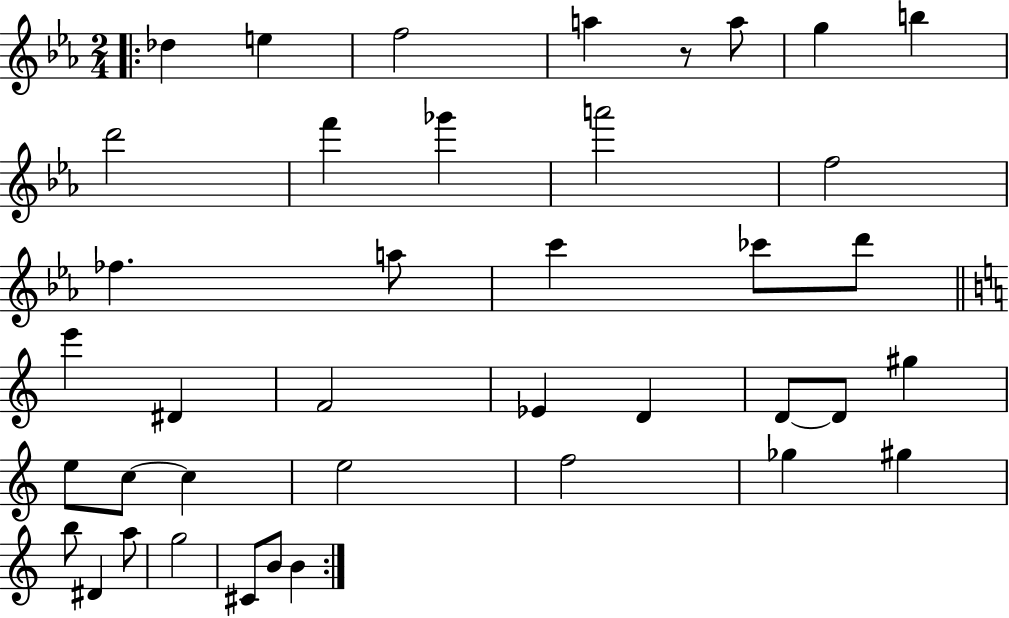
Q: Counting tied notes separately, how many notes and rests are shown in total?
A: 40